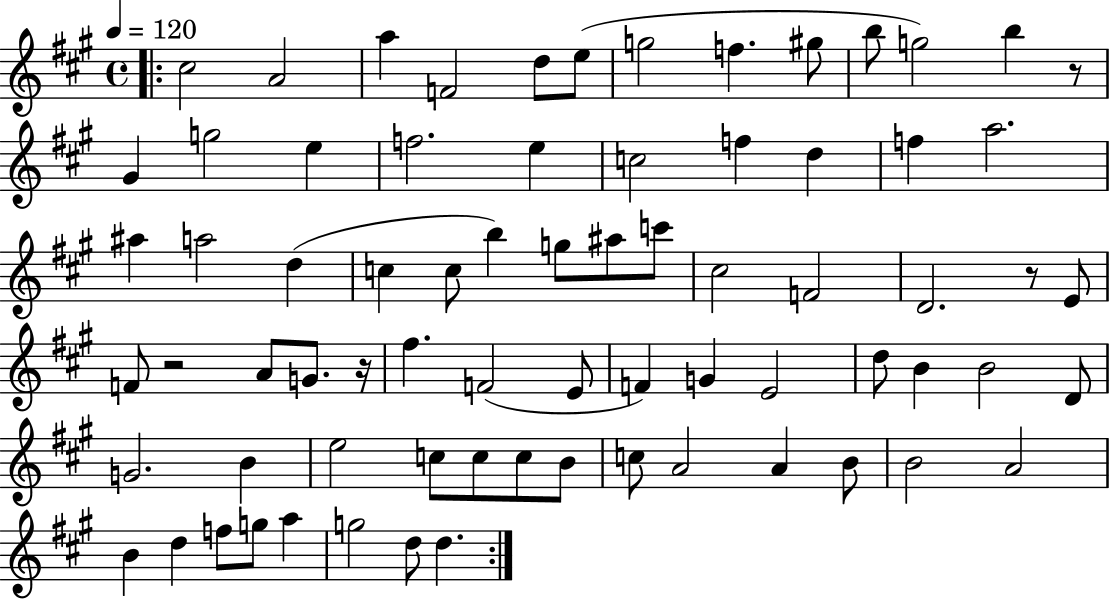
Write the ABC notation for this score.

X:1
T:
M:C
L:1/8
Q:1/4=120
K:A
|: c4 A4 | a2 =F4 d (e | =g4 =f3 ^g | b =g4) b2 z |
G2 =g4 e2 | =f6 e2 | =c4 =f2 d2 | =f2 a6 |
^a2 =a4 (d2 | =c2 =c b2) =g ^a =c' | c4 =F4 | D6 z E |
=F z4 A =G3/2 z/2 | f3 (=F4 E | =F2) =G2 E4 | d B2 B4 D |
=G6 B2 | e4 =c =c =c B | =c A4 A2 B | B4 A4 |
B2 d2 =f =g a2 | =g4 d d3 :|